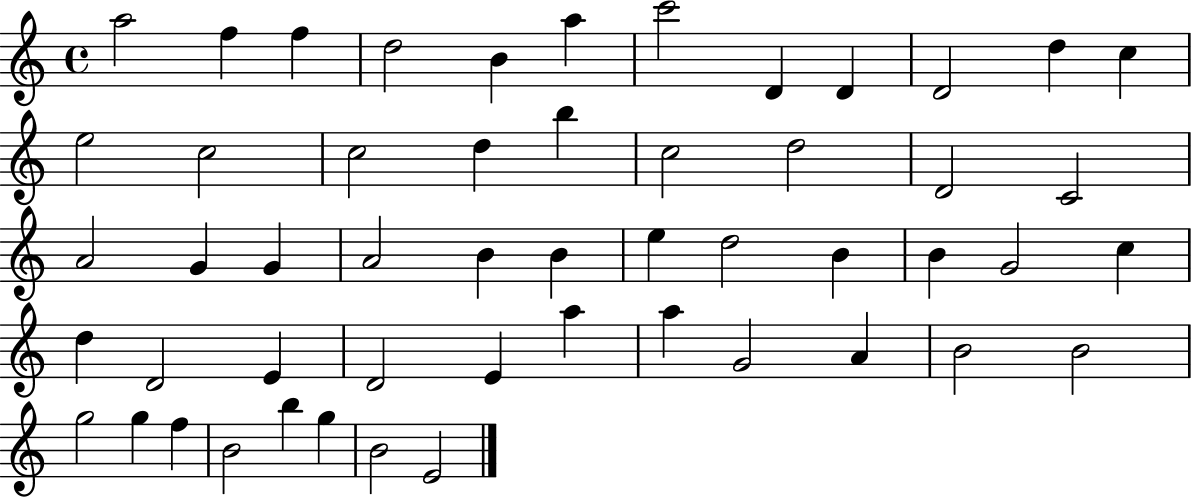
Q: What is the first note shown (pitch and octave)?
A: A5